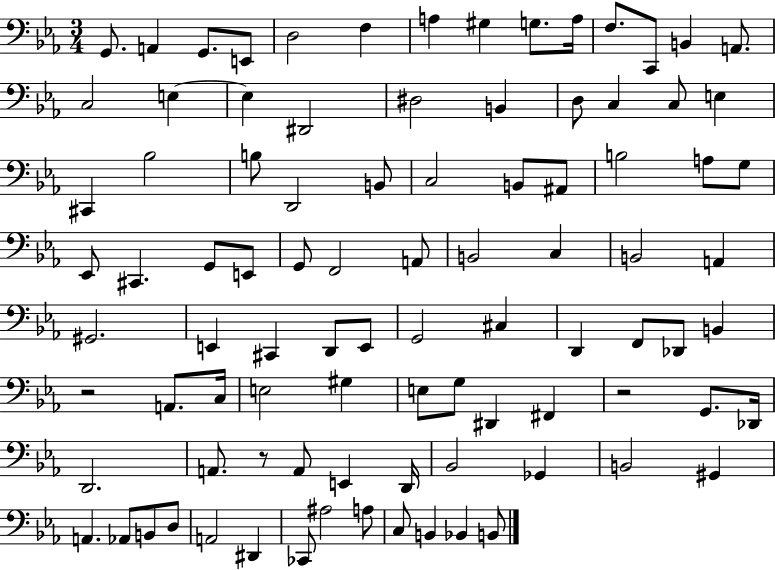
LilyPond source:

{
  \clef bass
  \numericTimeSignature
  \time 3/4
  \key ees \major
  g,8. a,4 g,8. e,8 | d2 f4 | a4 gis4 g8. a16 | f8. c,8 b,4 a,8. | \break c2 e4~ | e4 dis,2 | dis2 b,4 | d8 c4 c8 e4 | \break cis,4 bes2 | b8 d,2 b,8 | c2 b,8 ais,8 | b2 a8 g8 | \break ees,8 cis,4. g,8 e,8 | g,8 f,2 a,8 | b,2 c4 | b,2 a,4 | \break gis,2. | e,4 cis,4 d,8 e,8 | g,2 cis4 | d,4 f,8 des,8 b,4 | \break r2 a,8. c16 | e2 gis4 | e8 g8 dis,4 fis,4 | r2 g,8. des,16 | \break d,2. | a,8. r8 a,8 e,4 d,16 | bes,2 ges,4 | b,2 gis,4 | \break a,4. aes,8 b,8 d8 | a,2 dis,4 | ces,8 ais2 a8 | c8 b,4 bes,4 b,8 | \break \bar "|."
}